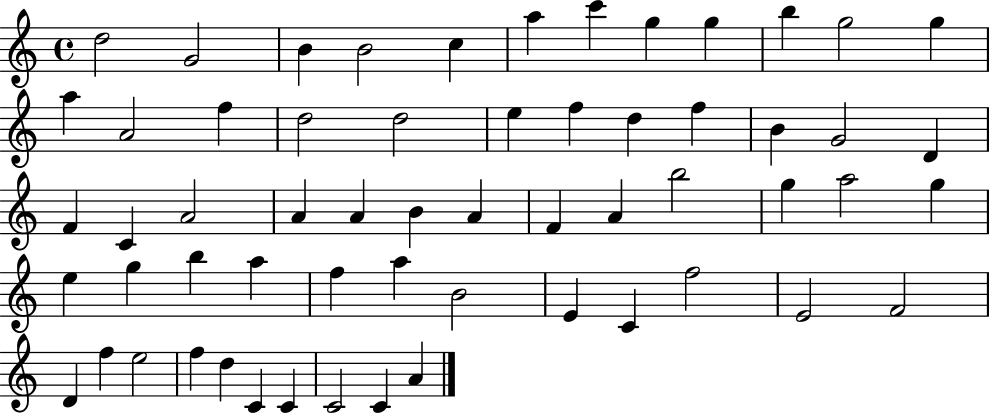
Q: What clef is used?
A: treble